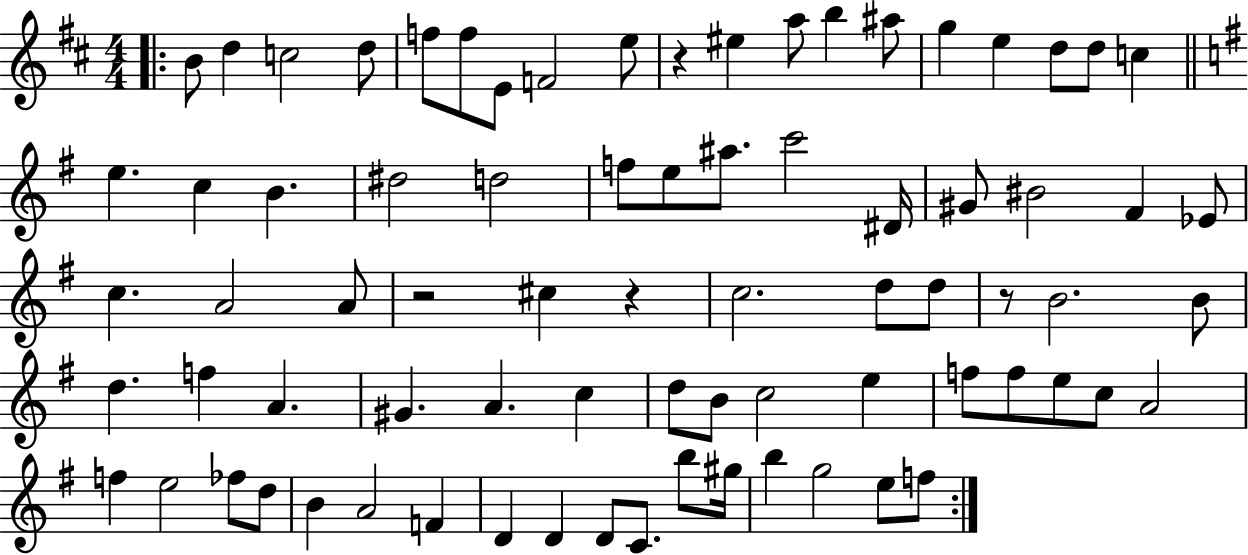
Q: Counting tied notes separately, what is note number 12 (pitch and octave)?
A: B5